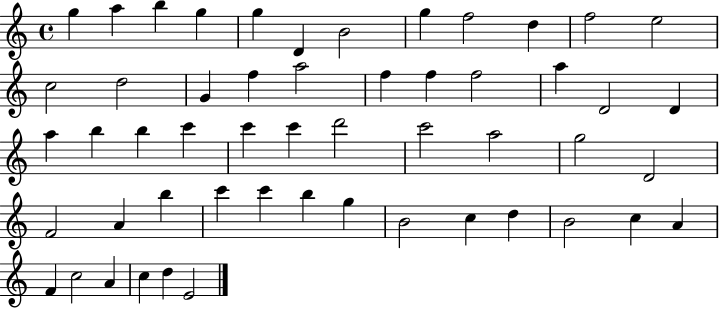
X:1
T:
M:C
L:1/8
K:C
g2 a2 b2 g2 | g2 D2 B4 | g2 f4 d2 | f4 e4 |
c4 d4 | G2 f2 a4 | f2 f2 f4 | a2 D4 D2 |
a2 b2 b2 c'2 | c'2 c'2 d'4 | c'4 a4 | g4 D4 |
F4 A2 b2 | c'2 c'2 b2 g2 | B4 c2 d2 | B4 c2 A2 |
F2 c4 A2 | c2 d2 E4 |]